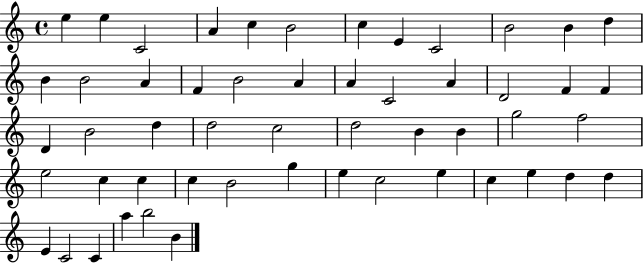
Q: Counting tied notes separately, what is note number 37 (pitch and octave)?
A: C5